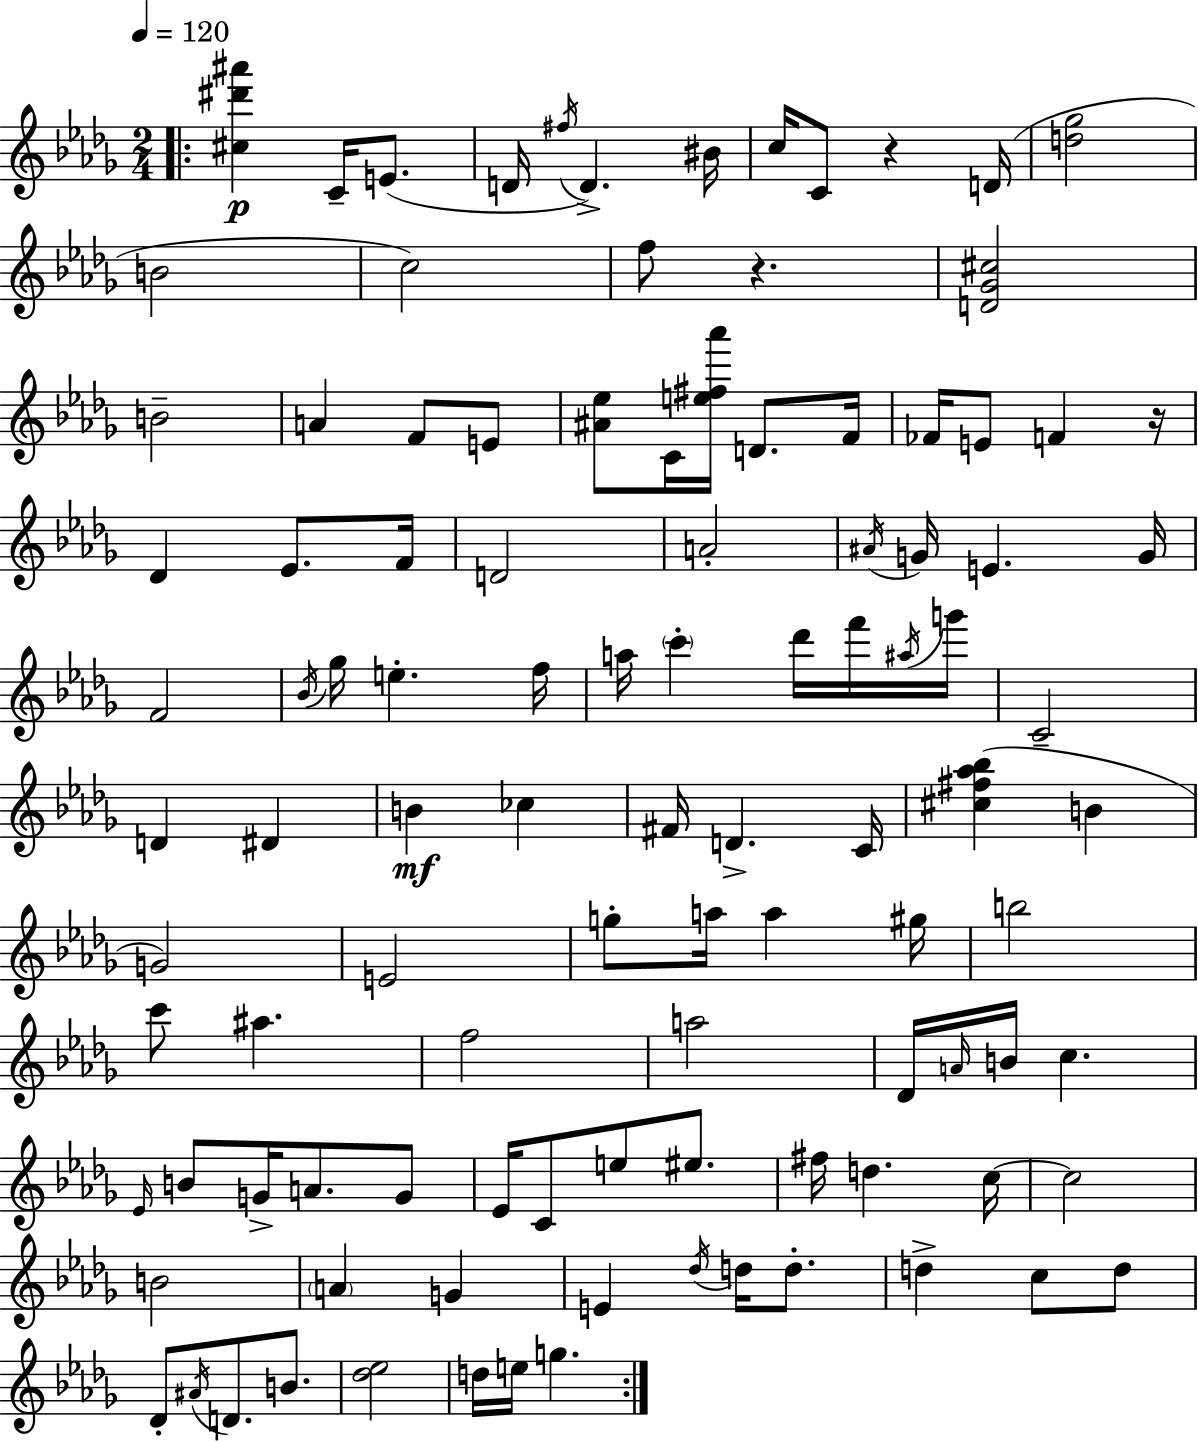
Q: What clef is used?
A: treble